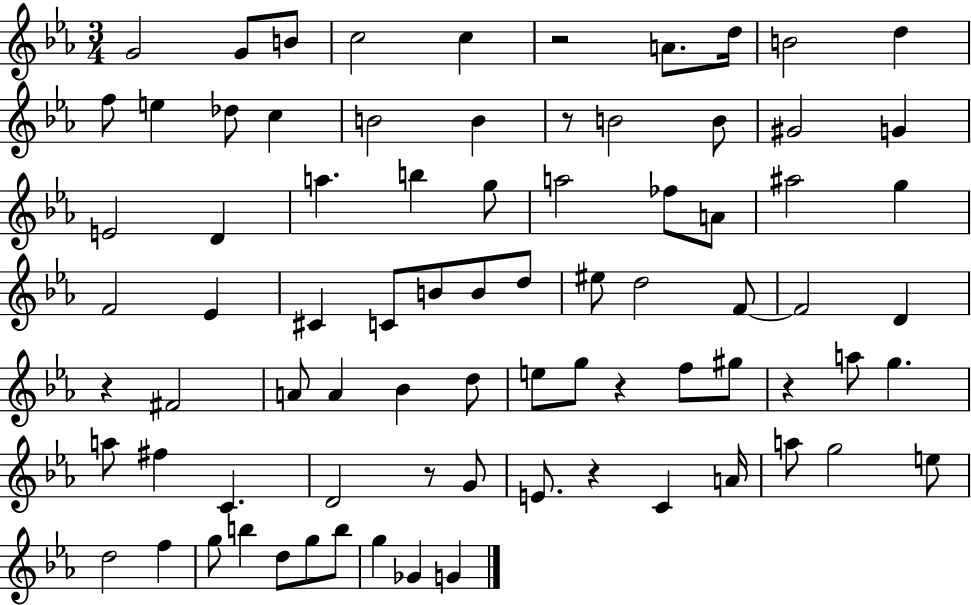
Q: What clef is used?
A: treble